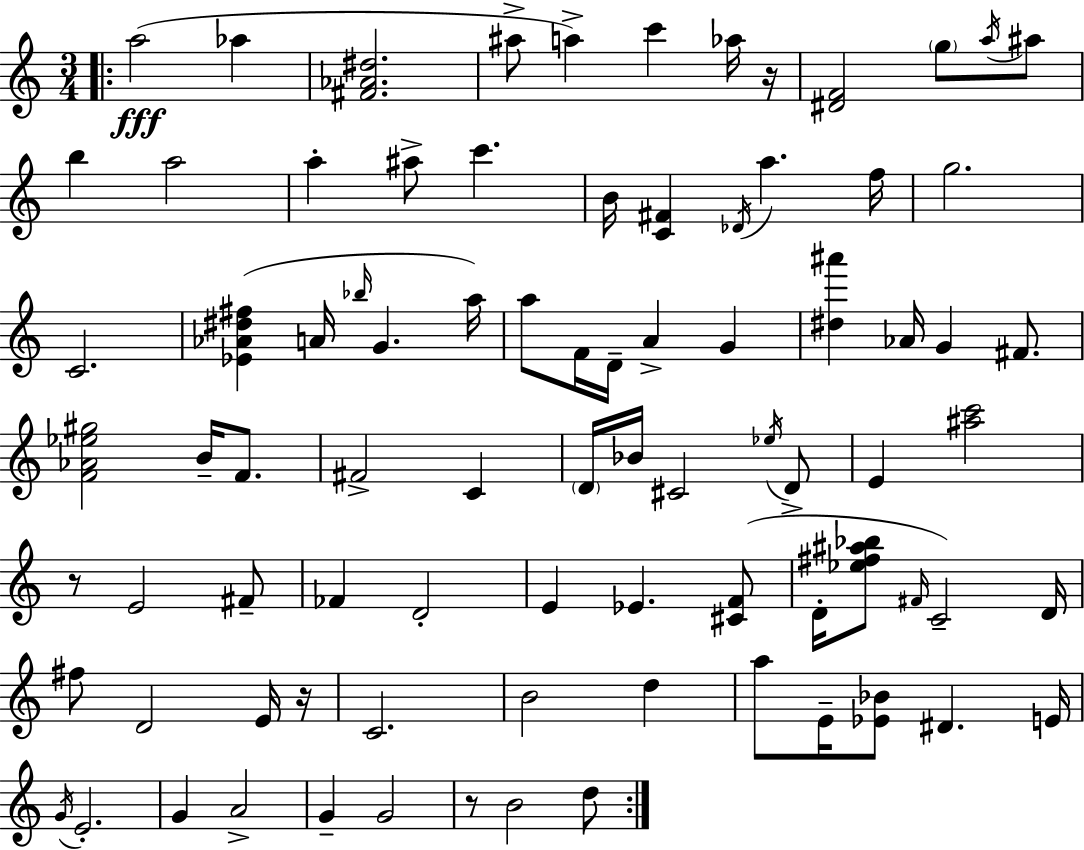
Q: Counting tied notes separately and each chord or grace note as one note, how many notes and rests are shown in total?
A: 84